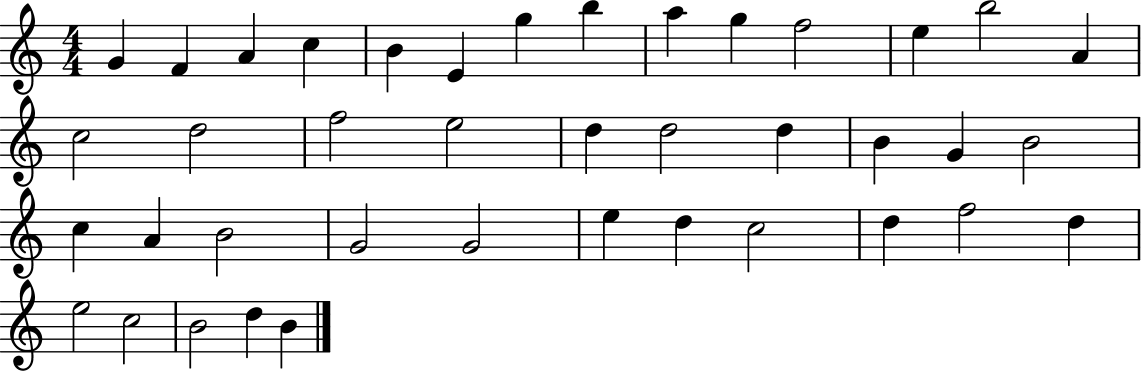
X:1
T:
M:4/4
L:1/8
K:C
G2 F2 A2 c2 | B2 E2 g2 b2 | a2 g2 f4 | e2 b4 A2 |
c4 d4 | f4 e4 | d2 d4 d2 | B2 G2 B4 |
c2 A2 B4 | G4 G4 | e2 d2 c4 | d2 f4 d2 |
e4 c4 | B4 d2 B2 |]